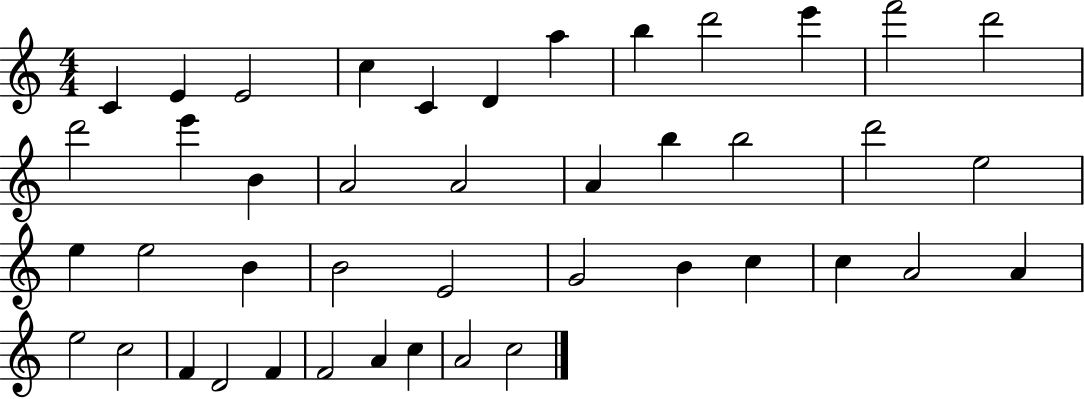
C4/q E4/q E4/h C5/q C4/q D4/q A5/q B5/q D6/h E6/q F6/h D6/h D6/h E6/q B4/q A4/h A4/h A4/q B5/q B5/h D6/h E5/h E5/q E5/h B4/q B4/h E4/h G4/h B4/q C5/q C5/q A4/h A4/q E5/h C5/h F4/q D4/h F4/q F4/h A4/q C5/q A4/h C5/h